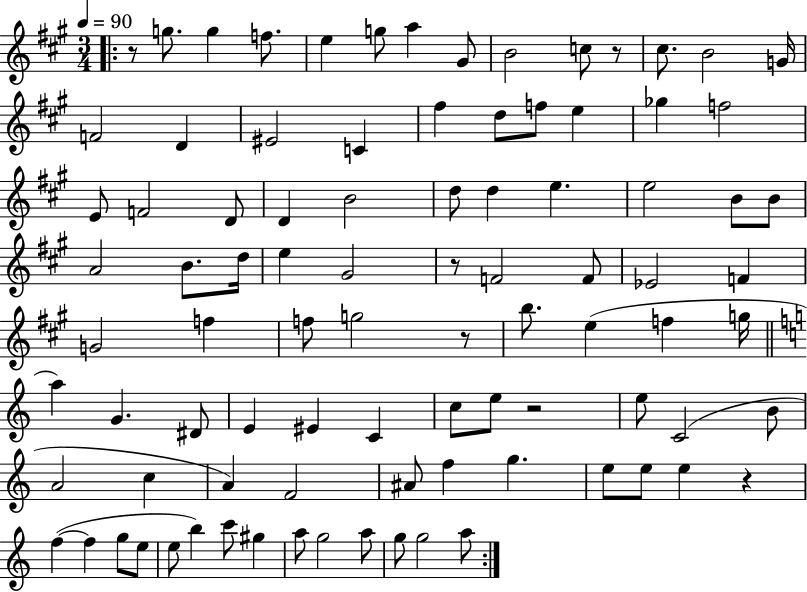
X:1
T:
M:3/4
L:1/8
Q:1/4=90
K:A
|: z =g3/2 =g2 =f3/2 | e2 =g a2 ^G | B4 =c z | c3/2 B4 =G/2 |
=F4 D2 | ^E4 =C2 | f2 d =f e2 | _g2 =f4 |
E =F4 D | D2 B4 | d d2 e3 | e4 B B |
A4 B3/2 d/2 | e2 G4 | z =F4 =F | _E4 =F2 |
=G4 =f2 | =f =g4 z | b3/2 (e2 =f2 =g/2 ||
K:Am
a2) G3 ^D | E2 ^E2 C2 | c e z4 | e (C4 B |
A4 c2 | A2) F4 | ^A f2 g3 | e e e2 z2 |
(f2- f2 g e | e b2) c' ^g2 | a g4 a | g g4 a :|